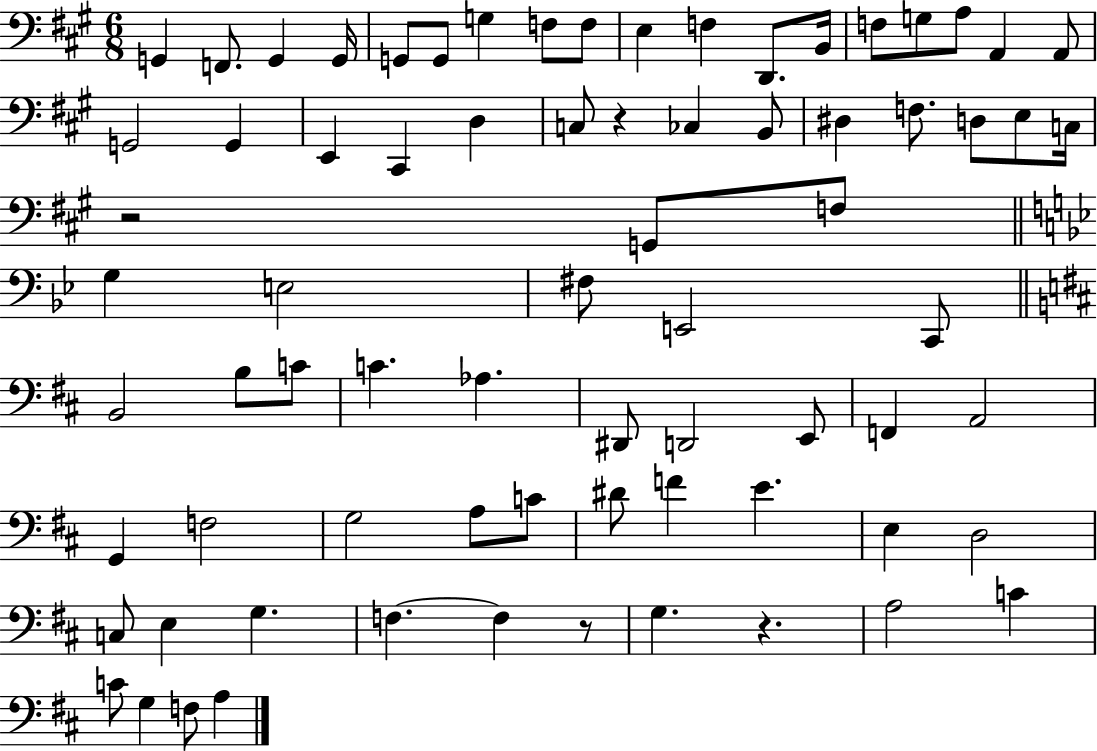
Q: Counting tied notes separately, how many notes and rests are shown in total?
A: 74